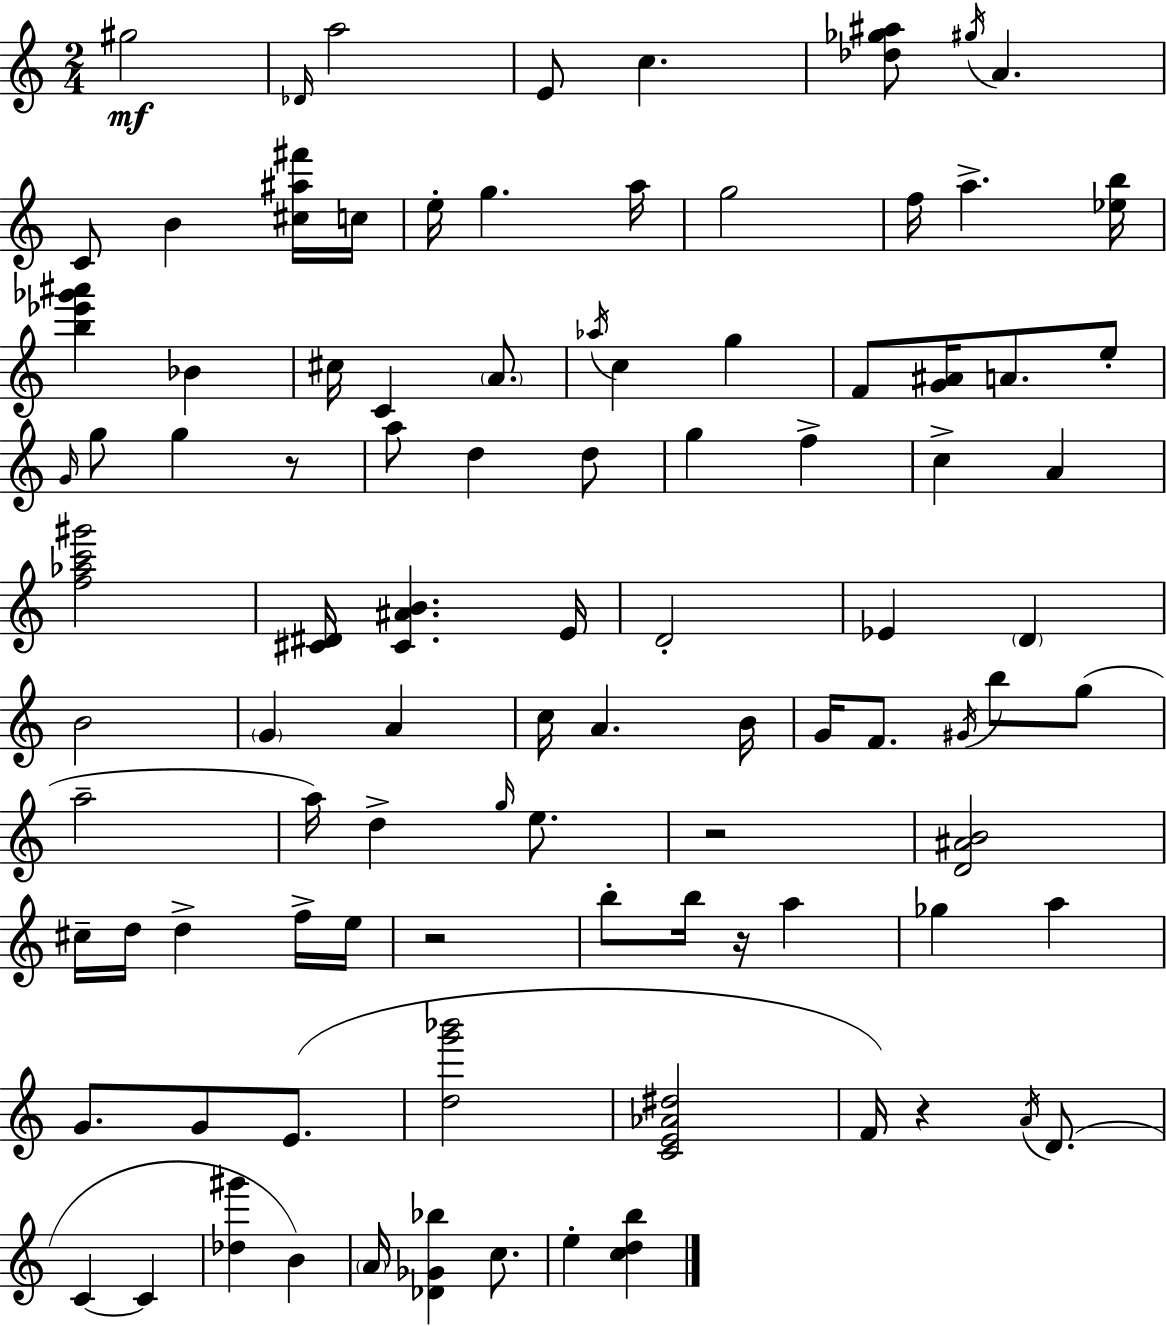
G#5/h {Db4/s} A5/h E4/e C5/q. [Db5,Gb5,A#5]/e {G#5/s} A4/q. C4/e B4/q [C#5,A#5,F#6]/s C5/s E5/s G5/q. A5/s G5/h F5/s A5/q. [Eb5,B5]/s [B5,Eb6,Gb6,A#6]/q Bb4/q C#5/s C4/q A4/e. {Ab5/s} C5/q G5/q F4/e [G4,A#4]/s A4/e. E5/e {G4/s} G5/e G5/q R/e A5/e D5/q D5/e G5/q F5/q C5/q A4/q [F5,Ab5,C6,G#6]/h [C#4,D#4]/s [C#4,A#4,B4]/q. E4/s D4/h Eb4/q D4/q B4/h G4/q A4/q C5/s A4/q. B4/s G4/s F4/e. {G#4/s} B5/e G5/e A5/h A5/s D5/q {G5/s} E5/e. R/h [D4,A#4,B4]/h C#5/s D5/s D5/q F5/s E5/s R/h B5/e B5/s R/s A5/q Gb5/q A5/q G4/e. G4/e E4/e. [D5,G6,Bb6]/h [C4,E4,Ab4,D#5]/h F4/s R/q {A4/s} D4/e. C4/q C4/q [Db5,G#6]/q B4/q A4/s [Db4,Gb4,Bb5]/q C5/e. E5/q [C5,D5,B5]/q